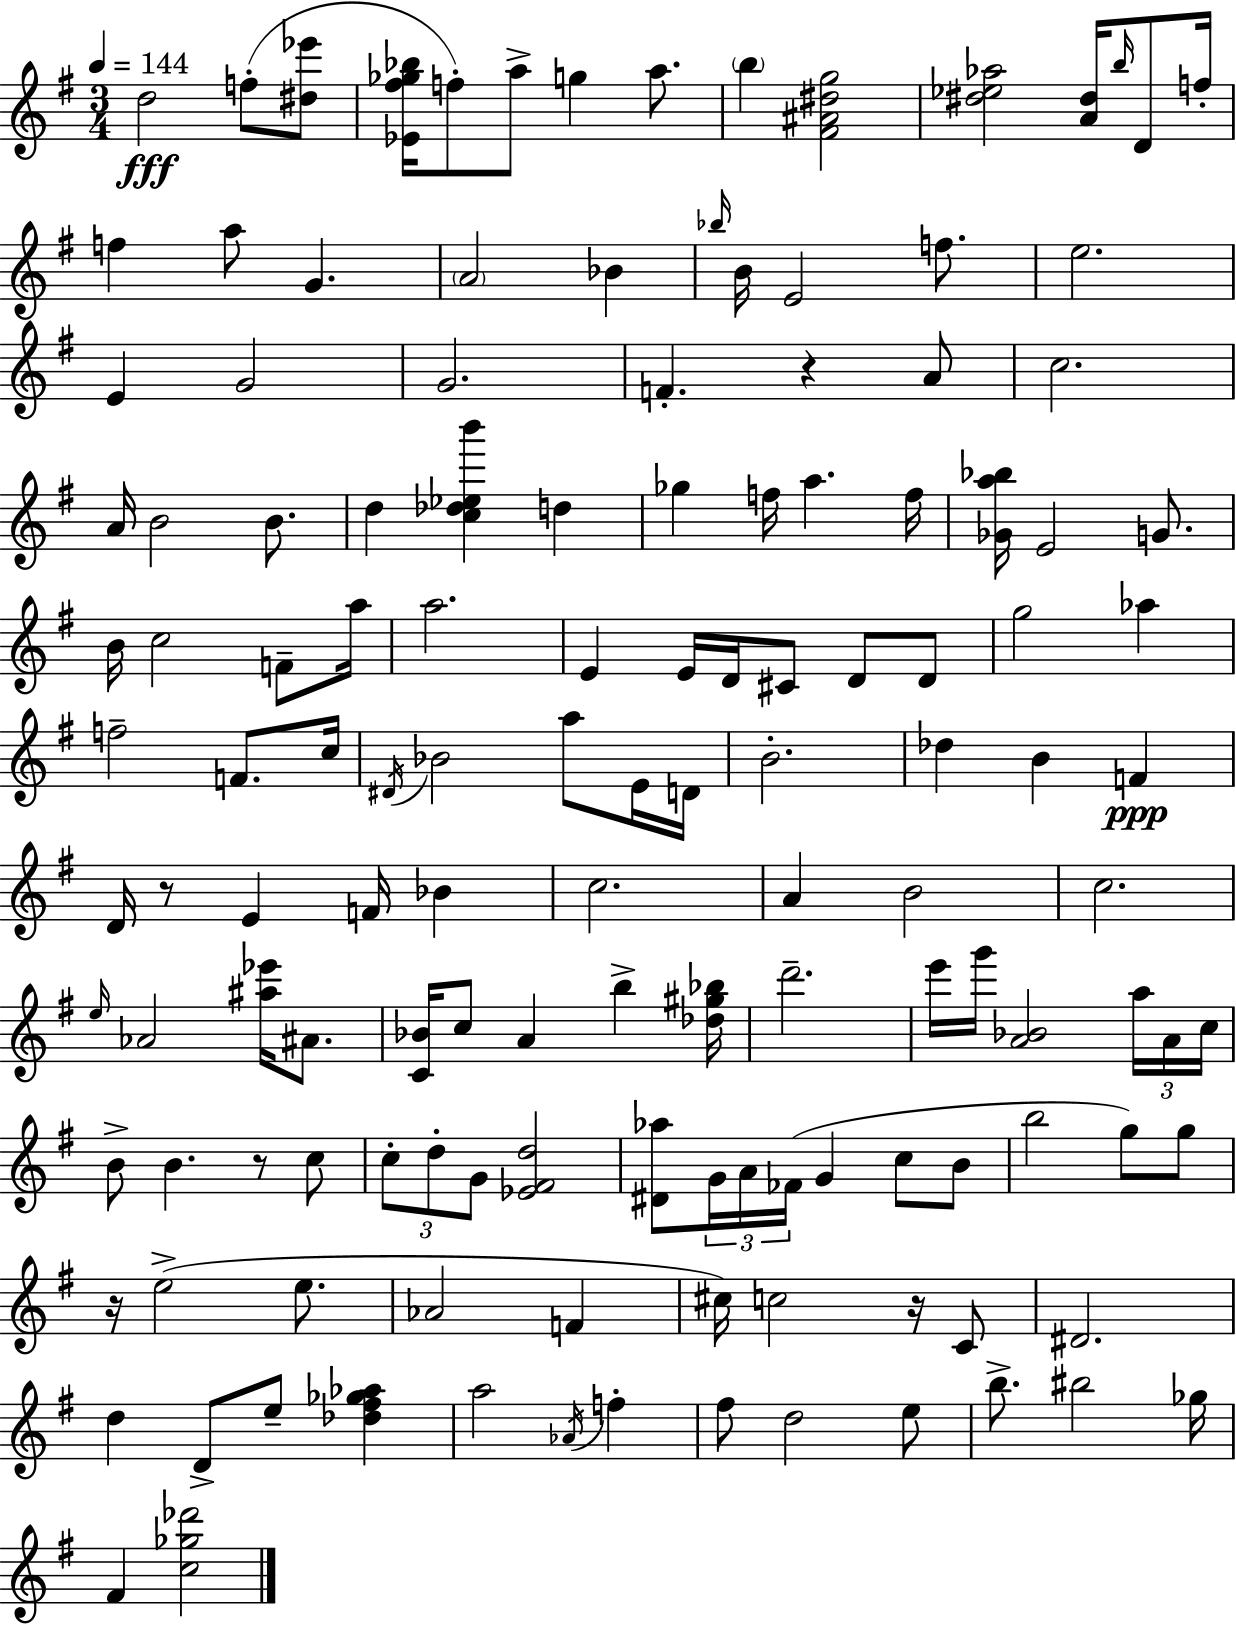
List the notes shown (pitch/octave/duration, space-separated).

D5/h F5/e [D#5,Eb6]/e [Eb4,F#5,Gb5,Bb5]/s F5/e A5/e G5/q A5/e. B5/q [F#4,A#4,D#5,G5]/h [D#5,Eb5,Ab5]/h [A4,D#5]/s {B5/s} D4/e F5/s F5/q A5/e G4/q. A4/h Bb4/q {Bb5/s} B4/s E4/h F5/e. E5/h. E4/q G4/h G4/h. F4/q. R/q A4/e C5/h. A4/s B4/h B4/e. D5/q [C5,Db5,Eb5,B6]/q D5/q Gb5/q F5/s A5/q. F5/s [Gb4,A5,Bb5]/s E4/h G4/e. B4/s C5/h F4/e A5/s A5/h. E4/q E4/s D4/s C#4/e D4/e D4/e G5/h Ab5/q F5/h F4/e. C5/s {D#4/s} Bb4/h A5/e E4/s D4/s B4/h. Db5/q B4/q F4/q D4/s R/e E4/q F4/s Bb4/q C5/h. A4/q B4/h C5/h. {E5/s} Ab4/h [A#5,Eb6]/s A#4/e. [C4,Bb4]/s C5/e A4/q B5/q [Db5,G#5,Bb5]/s D6/h. E6/s G6/s [A4,Bb4]/h 3(A5/s A4/s C5/s) B4/e B4/q. R/e C5/e 3(C5/e D5/e G4/e) [Eb4,F#4,D5]/h [D#4,Ab5]/e 3(G4/s A4/s Fb4/s) G4/q C5/e B4/e B5/h G5/e G5/e R/s E5/h E5/e. Ab4/h F4/q C#5/s C5/h R/s C4/e D#4/h. D5/q D4/e E5/e [Db5,F#5,Gb5,Ab5]/q A5/h {Ab4/s} F5/q F#5/e D5/h E5/e B5/e. B#5/h Gb5/s F#4/q [C5,Gb5,Db6]/h